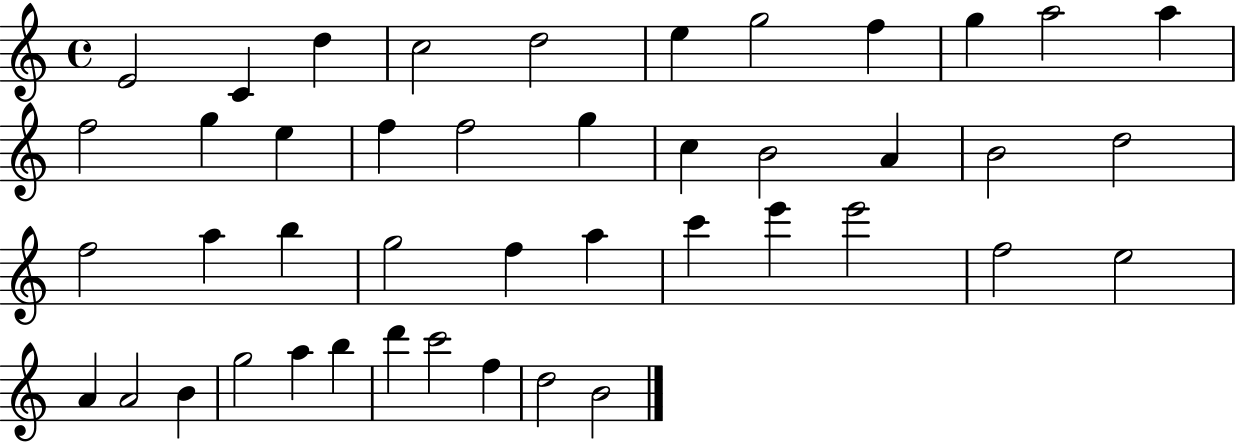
{
  \clef treble
  \time 4/4
  \defaultTimeSignature
  \key c \major
  e'2 c'4 d''4 | c''2 d''2 | e''4 g''2 f''4 | g''4 a''2 a''4 | \break f''2 g''4 e''4 | f''4 f''2 g''4 | c''4 b'2 a'4 | b'2 d''2 | \break f''2 a''4 b''4 | g''2 f''4 a''4 | c'''4 e'''4 e'''2 | f''2 e''2 | \break a'4 a'2 b'4 | g''2 a''4 b''4 | d'''4 c'''2 f''4 | d''2 b'2 | \break \bar "|."
}